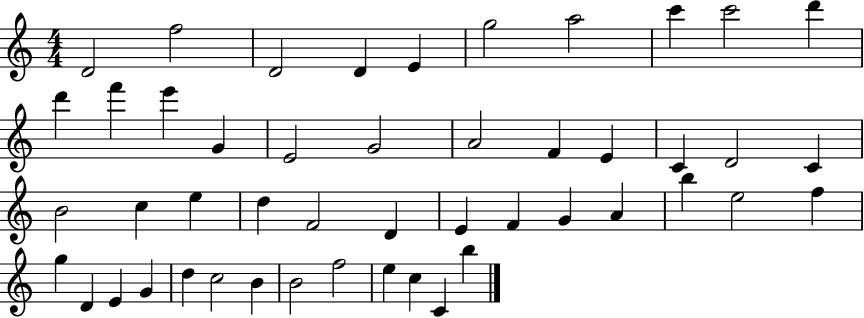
{
  \clef treble
  \numericTimeSignature
  \time 4/4
  \key c \major
  d'2 f''2 | d'2 d'4 e'4 | g''2 a''2 | c'''4 c'''2 d'''4 | \break d'''4 f'''4 e'''4 g'4 | e'2 g'2 | a'2 f'4 e'4 | c'4 d'2 c'4 | \break b'2 c''4 e''4 | d''4 f'2 d'4 | e'4 f'4 g'4 a'4 | b''4 e''2 f''4 | \break g''4 d'4 e'4 g'4 | d''4 c''2 b'4 | b'2 f''2 | e''4 c''4 c'4 b''4 | \break \bar "|."
}